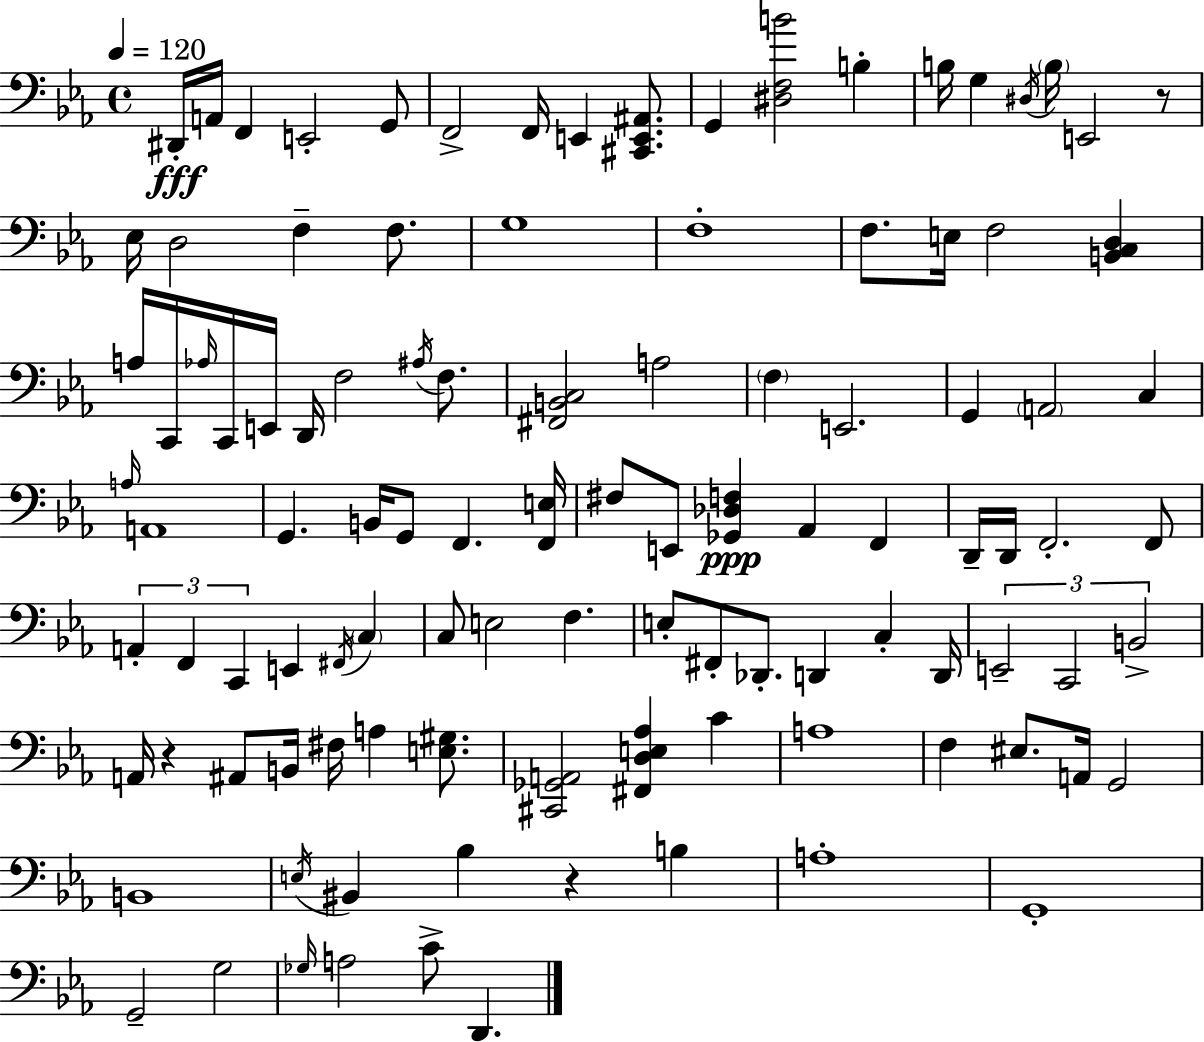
{
  \clef bass
  \time 4/4
  \defaultTimeSignature
  \key ees \major
  \tempo 4 = 120
  dis,16-.\fff a,16 f,4 e,2-. g,8 | f,2-> f,16 e,4 <cis, e, ais,>8. | g,4 <dis f b'>2 b4-. | b16 g4 \acciaccatura { dis16 } \parenthesize b16 e,2 r8 | \break ees16 d2 f4-- f8. | g1 | f1-. | f8. e16 f2 <b, c d>4 | \break a16 c,16 \grace { aes16 } c,16 e,16 d,16 f2 \acciaccatura { ais16 } f8. | <fis, b, c>2 a2 | \parenthesize f4 e,2. | g,4 \parenthesize a,2 c4 | \break \grace { a16 } a,1 | g,4. b,16 g,8 f,4. <f, e>16 | fis8 e,8 <ges, des f>4\ppp aes,4 f,4 | d,16-- d,16 f,2.-. f,8 | \break \tuplet 3/2 { a,4-. f,4 c,4 } e,4 \acciaccatura { fis,16 } \parenthesize c4 | c8 e2 f4. | e8-. fis,8-. des,8.-. d,4 c4-. d,16 | \tuplet 3/2 { e,2-- c,2 b,2-> } | \break a,16 r4 ais,8 b,16 fis16 a4 <e gis>8. | <cis, ges, a,>2 <fis, d e aes>4 c'4 | a1 | f4 eis8. a,16 g,2 | \break b,1 | \acciaccatura { e16 } bis,4 bes4 r4 b4 | a1-. | g,1-. | \break g,2-- g2 | \grace { ges16 } a2 c'8-> d,4. | \bar "|."
}